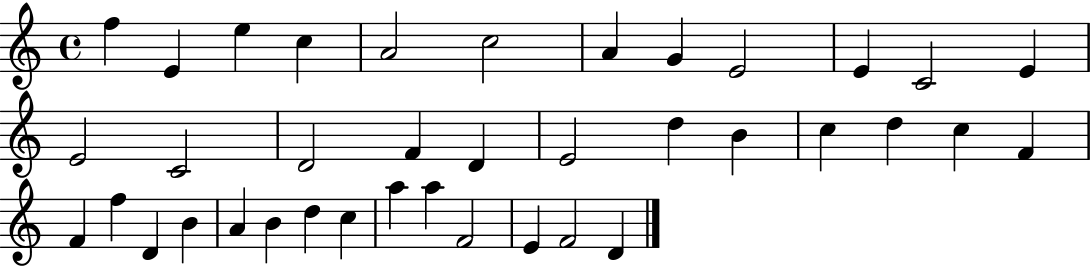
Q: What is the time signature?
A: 4/4